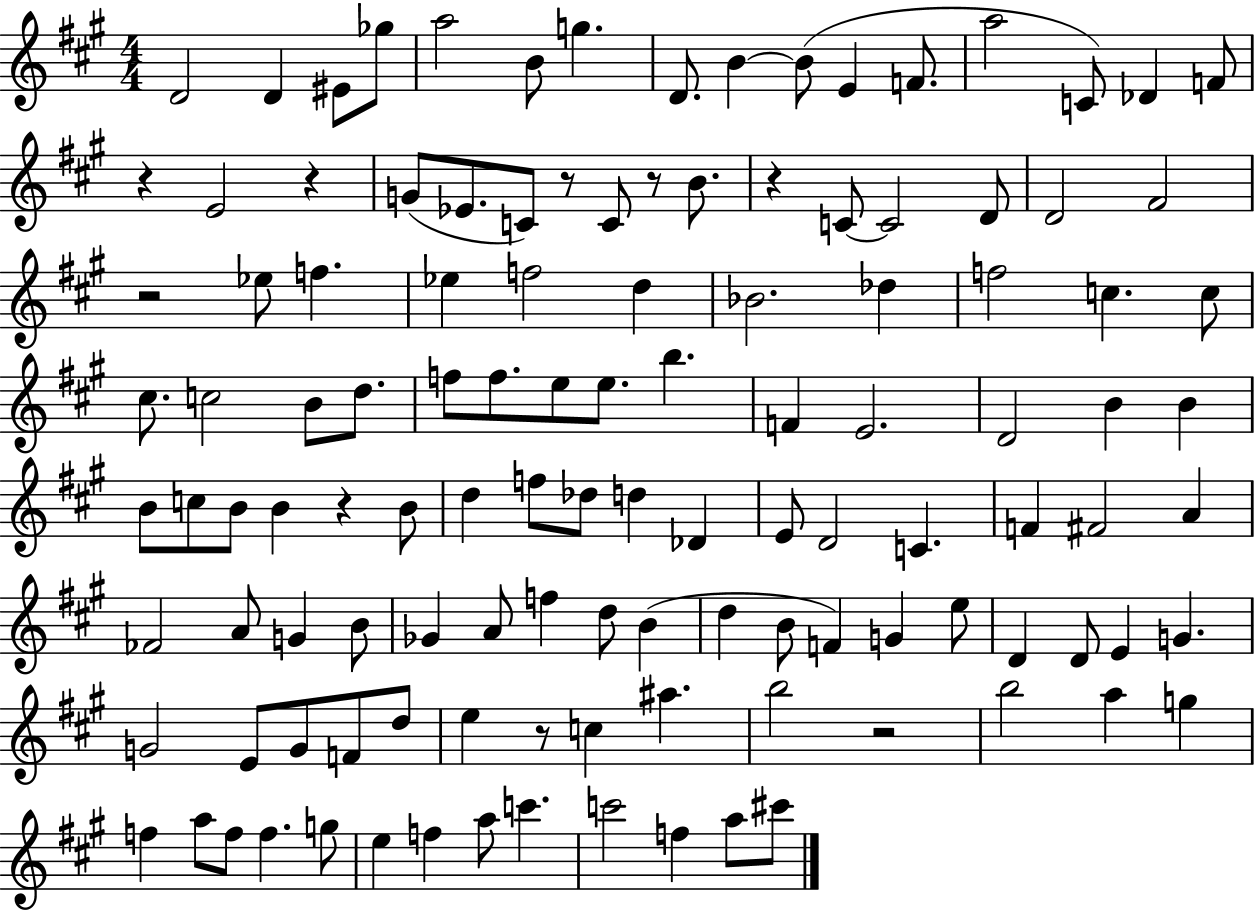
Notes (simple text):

D4/h D4/q E#4/e Gb5/e A5/h B4/e G5/q. D4/e. B4/q B4/e E4/q F4/e. A5/h C4/e Db4/q F4/e R/q E4/h R/q G4/e Eb4/e. C4/e R/e C4/e R/e B4/e. R/q C4/e C4/h D4/e D4/h F#4/h R/h Eb5/e F5/q. Eb5/q F5/h D5/q Bb4/h. Db5/q F5/h C5/q. C5/e C#5/e. C5/h B4/e D5/e. F5/e F5/e. E5/e E5/e. B5/q. F4/q E4/h. D4/h B4/q B4/q B4/e C5/e B4/e B4/q R/q B4/e D5/q F5/e Db5/e D5/q Db4/q E4/e D4/h C4/q. F4/q F#4/h A4/q Fb4/h A4/e G4/q B4/e Gb4/q A4/e F5/q D5/e B4/q D5/q B4/e F4/q G4/q E5/e D4/q D4/e E4/q G4/q. G4/h E4/e G4/e F4/e D5/e E5/q R/e C5/q A#5/q. B5/h R/h B5/h A5/q G5/q F5/q A5/e F5/e F5/q. G5/e E5/q F5/q A5/e C6/q. C6/h F5/q A5/e C#6/e